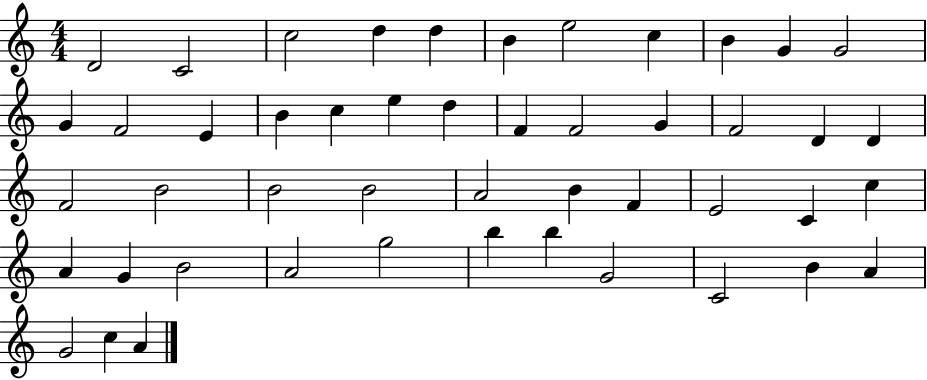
D4/h C4/h C5/h D5/q D5/q B4/q E5/h C5/q B4/q G4/q G4/h G4/q F4/h E4/q B4/q C5/q E5/q D5/q F4/q F4/h G4/q F4/h D4/q D4/q F4/h B4/h B4/h B4/h A4/h B4/q F4/q E4/h C4/q C5/q A4/q G4/q B4/h A4/h G5/h B5/q B5/q G4/h C4/h B4/q A4/q G4/h C5/q A4/q